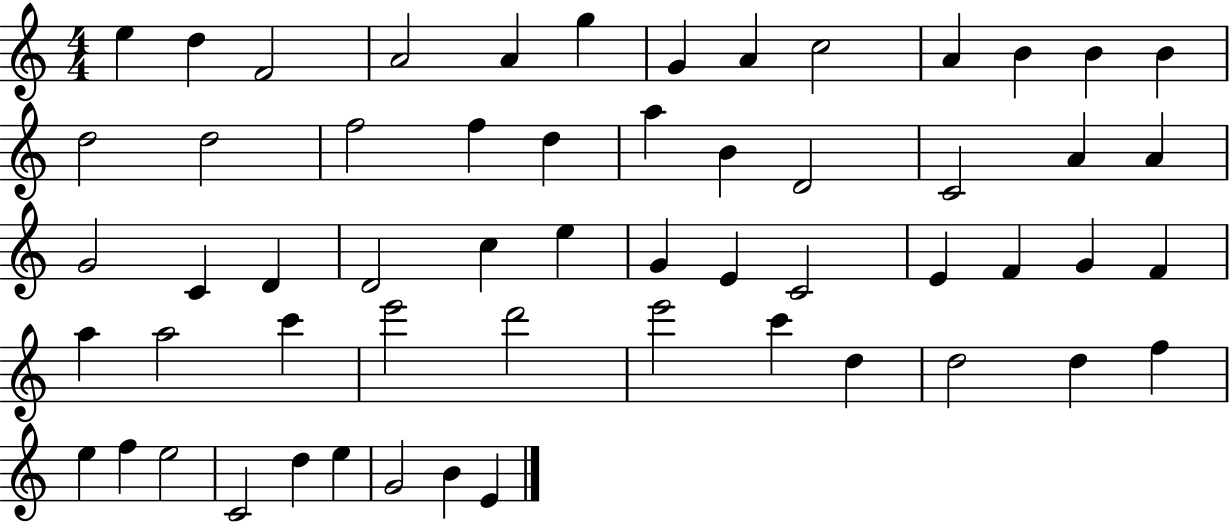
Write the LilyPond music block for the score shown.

{
  \clef treble
  \numericTimeSignature
  \time 4/4
  \key c \major
  e''4 d''4 f'2 | a'2 a'4 g''4 | g'4 a'4 c''2 | a'4 b'4 b'4 b'4 | \break d''2 d''2 | f''2 f''4 d''4 | a''4 b'4 d'2 | c'2 a'4 a'4 | \break g'2 c'4 d'4 | d'2 c''4 e''4 | g'4 e'4 c'2 | e'4 f'4 g'4 f'4 | \break a''4 a''2 c'''4 | e'''2 d'''2 | e'''2 c'''4 d''4 | d''2 d''4 f''4 | \break e''4 f''4 e''2 | c'2 d''4 e''4 | g'2 b'4 e'4 | \bar "|."
}